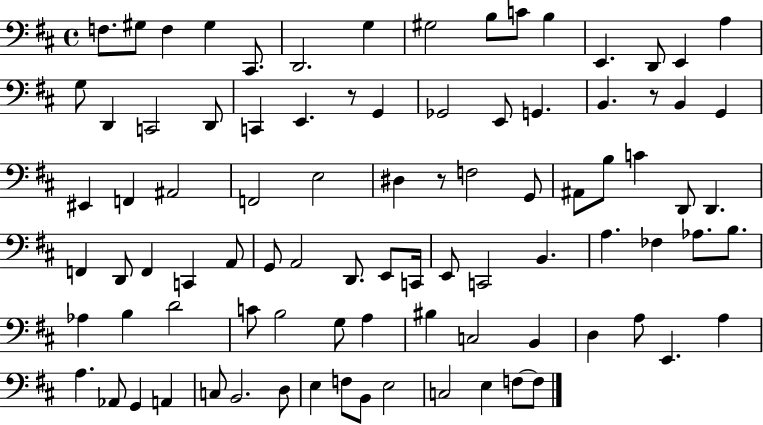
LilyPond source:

{
  \clef bass
  \time 4/4
  \defaultTimeSignature
  \key d \major
  f8. gis8 f4 gis4 cis,8. | d,2. g4 | gis2 b8 c'8 b4 | e,4. d,8 e,4 a4 | \break g8 d,4 c,2 d,8 | c,4 e,4. r8 g,4 | ges,2 e,8 g,4. | b,4. r8 b,4 g,4 | \break eis,4 f,4 ais,2 | f,2 e2 | dis4 r8 f2 g,8 | ais,8 b8 c'4 d,8 d,4. | \break f,4 d,8 f,4 c,4 a,8 | g,8 a,2 d,8. e,8 c,16 | e,8 c,2 b,4. | a4. fes4 aes8. b8. | \break aes4 b4 d'2 | c'8 b2 g8 a4 | bis4 c2 b,4 | d4 a8 e,4. a4 | \break a4. aes,8 g,4 a,4 | c8 b,2. d8 | e4 f8 b,8 e2 | c2 e4 f8~ f8 | \break \bar "|."
}